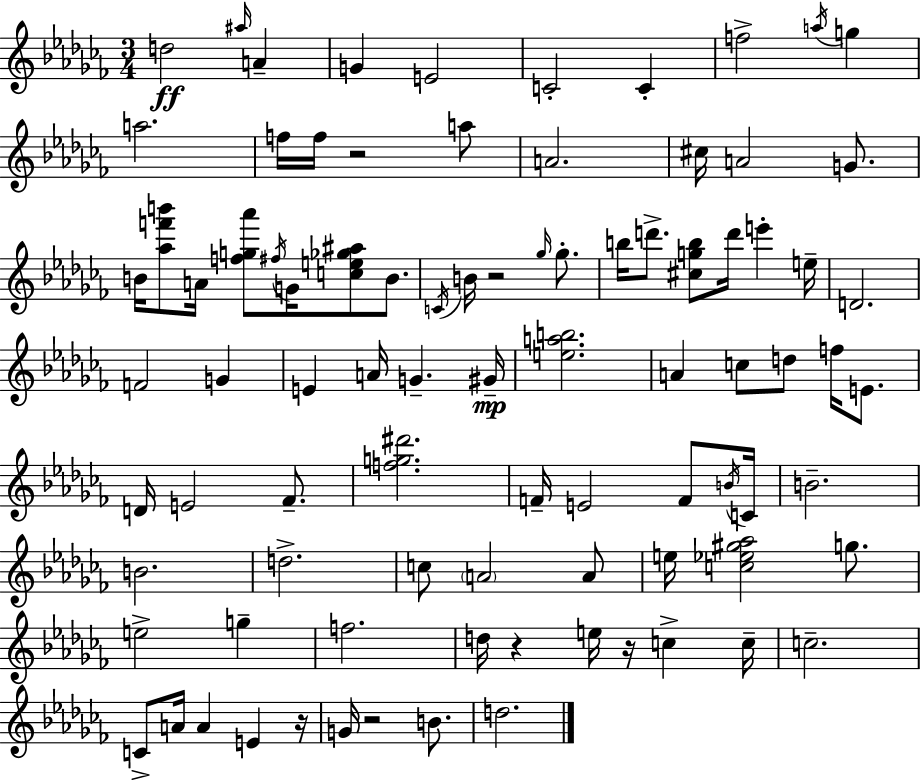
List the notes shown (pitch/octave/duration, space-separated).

D5/h {A#5/s} A4/q G4/q E4/h C4/h C4/q F5/h {A5/s} G5/q A5/h. F5/s F5/s R/h A5/e A4/h. C#5/s A4/h G4/e. B4/s [Ab5,F6,B6]/e A4/s [F5,G5,Ab6]/e {F#5/s} G4/s [C5,E5,Gb5,A#5]/e B4/e. {C4/s} B4/s R/h {Gb5/s} Gb5/e. B5/s D6/e. [C#5,G5,B5]/e D6/s E6/q E5/s D4/h. F4/h G4/q E4/q A4/s G4/q. G#4/s [E5,A5,B5]/h. A4/q C5/e D5/e F5/s E4/e. D4/s E4/h Fb4/e. [F5,G5,D#6]/h. F4/s E4/h F4/e {B4/s} C4/s B4/h. B4/h. D5/h. C5/e A4/h A4/e E5/s [C5,Eb5,G#5,Ab5]/h G5/e. E5/h G5/q F5/h. D5/s R/q E5/s R/s C5/q C5/s C5/h. C4/e A4/s A4/q E4/q R/s G4/s R/h B4/e. D5/h.